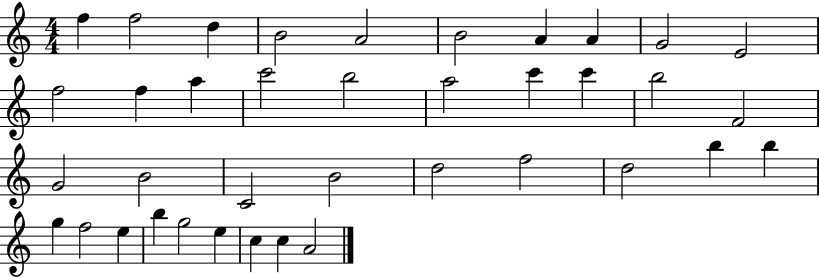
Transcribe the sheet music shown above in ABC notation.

X:1
T:
M:4/4
L:1/8
K:C
f2 f4 d2 | B4 A4 | B4 A2 A2 | G4 E4 |
f4 f2 a2 | c'4 b4 | a4 c'2 c'2 | b4 F4 |
G4 B4 | C4 B4 | d4 f4 | d4 b2 b2 |
g2 f4 e2 | b2 g4 e2 | c2 c2 A4 |]